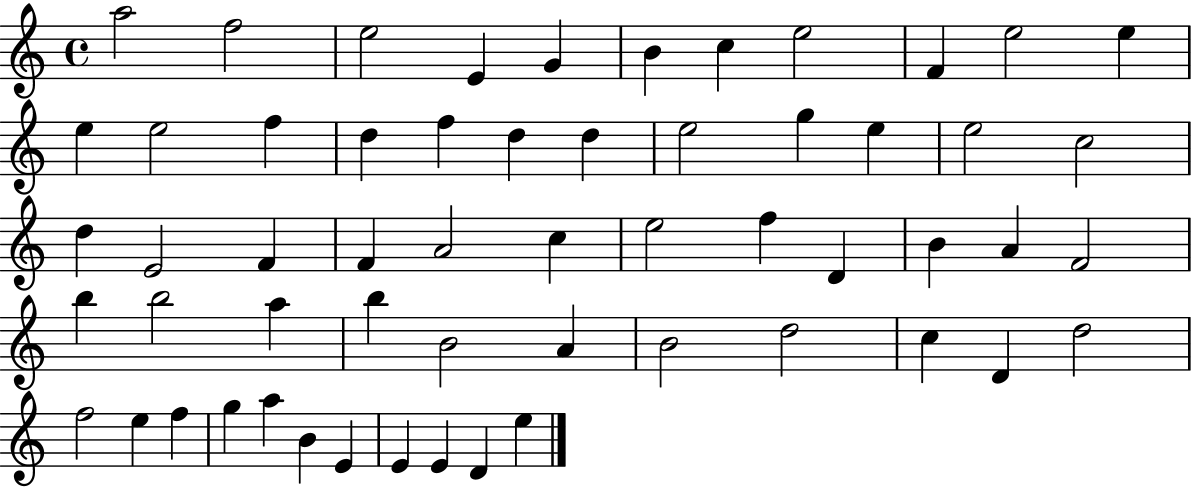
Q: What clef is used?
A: treble